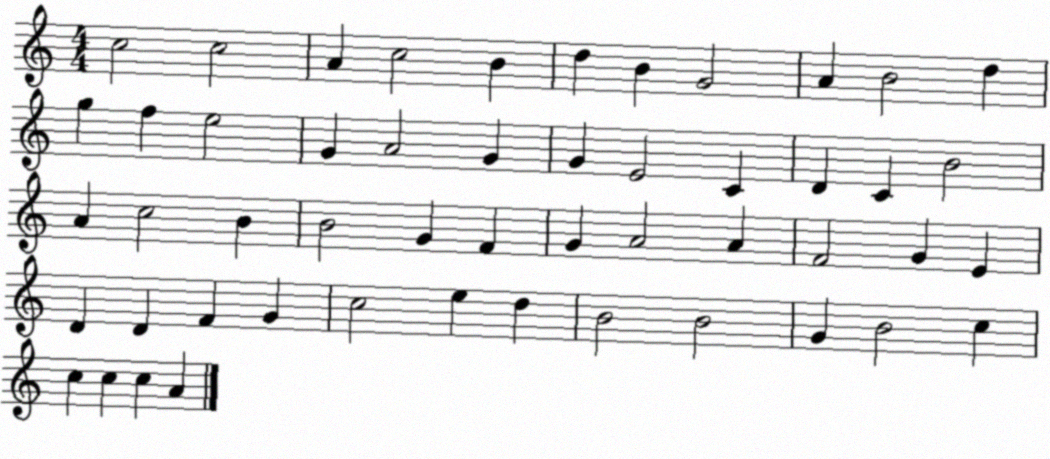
X:1
T:
M:4/4
L:1/8
K:C
c4 c4 | A2 c4 B2 | d2 B2 G4 | A2 B4 d2 |
g2 f2 e4 | G2 A4 G2 | G2 E4 C2 | D2 C2 B4 |
A2 c4 B2 | B4 G2 F2 | G2 A4 A2 | F4 G2 E2 |
D2 D2 F2 G2 | c4 e2 d2 | B4 B4 | G2 B4 c2 |
c2 c2 c2 A2 |]